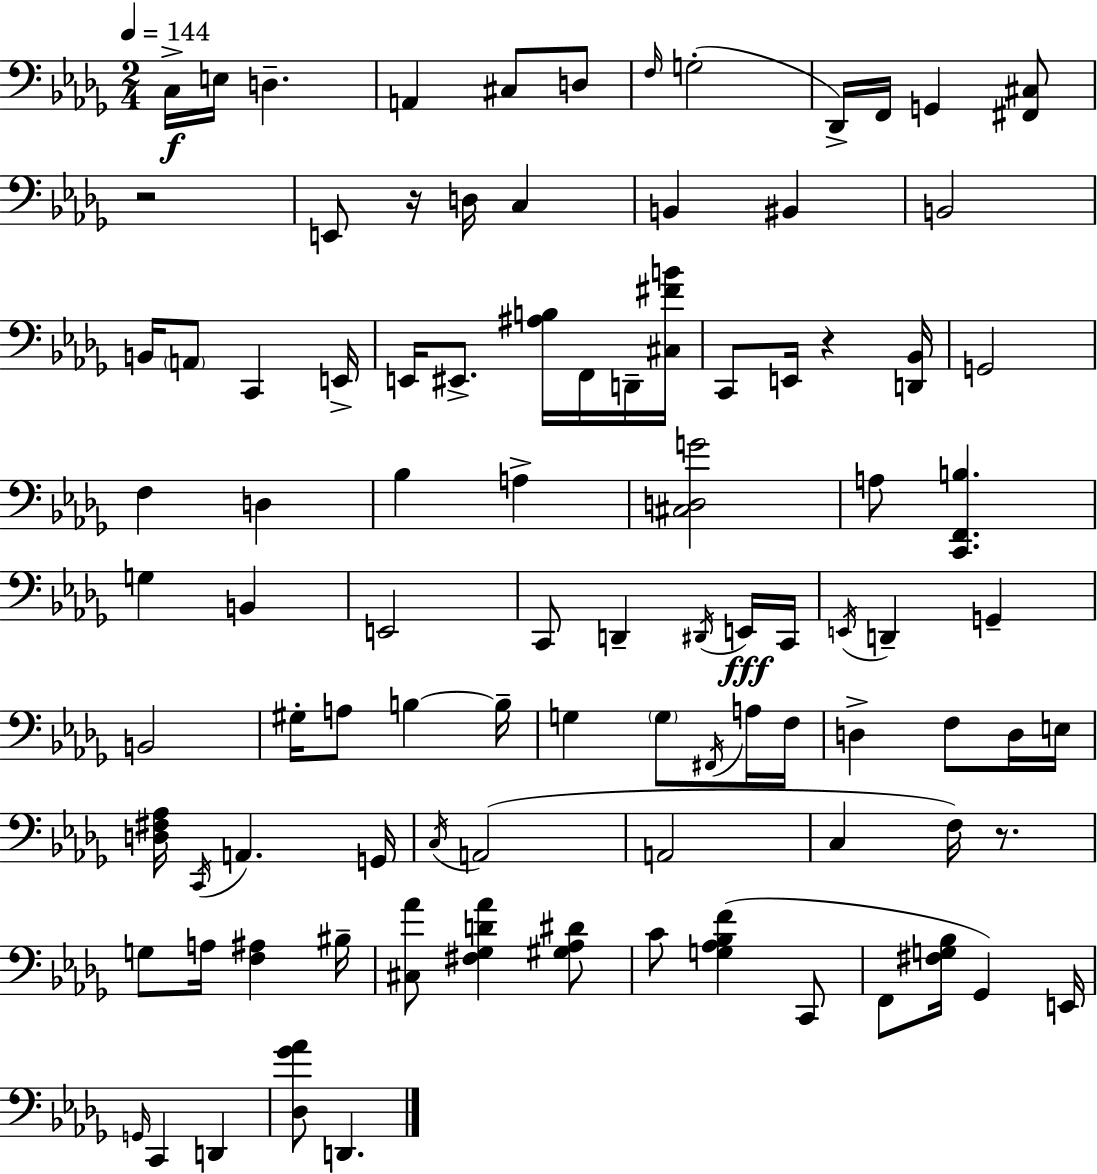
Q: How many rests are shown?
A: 4